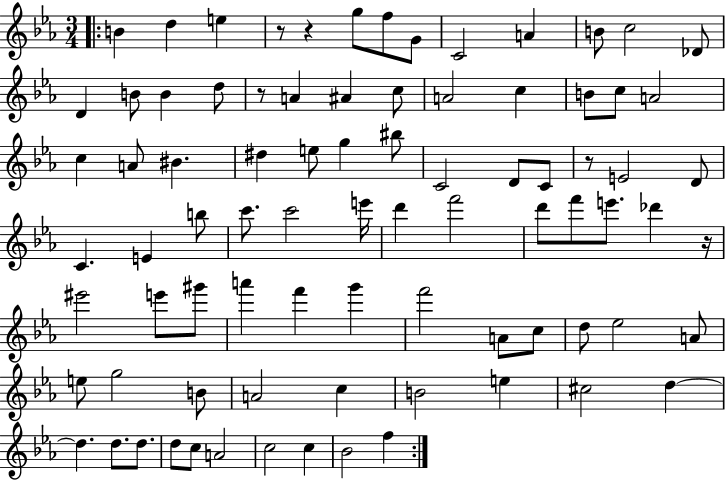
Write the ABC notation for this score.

X:1
T:
M:3/4
L:1/8
K:Eb
|: =B2 d2 =e2 | z z2 g f G | C4 =A2 | =B c4 _D |
D2 =B =B2 d | z =A2 ^A2 c | =A4 c2 | =B c =A4 |
c2 =A ^B3 | ^d2 =e g2 ^b | C4 D C | z =E4 D |
C3 =E2 =b | c'3/2 c'4 =e'/2 | d'2 f'4 | d' f' =e'3/2 _d'2 z/2 |
^e'4 =e' ^g' | =a'2 f'2 g'2 | f'4 =A c | d e4 =A |
=e g4 =B | =A4 c2 | =B4 =e2 | ^c4 d2- |
d3 d3/2 d3/2 | d c =A4 | c4 c2 | B4 f2 :|